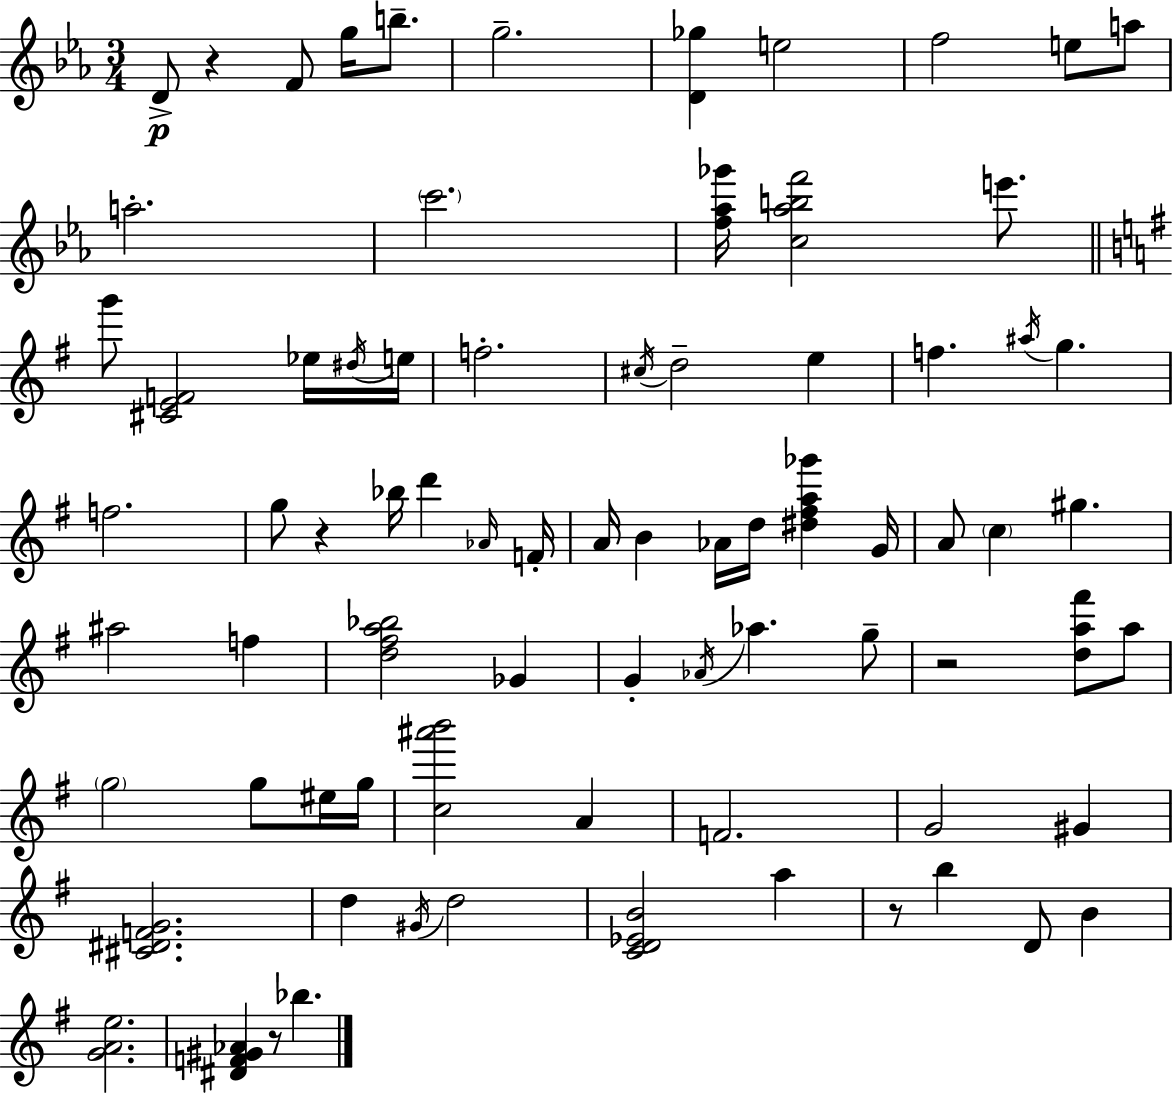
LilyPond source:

{
  \clef treble
  \numericTimeSignature
  \time 3/4
  \key c \minor
  d'8->\p r4 f'8 g''16 b''8.-- | g''2.-- | <d' ges''>4 e''2 | f''2 e''8 a''8 | \break a''2.-. | \parenthesize c'''2. | <f'' aes'' ges'''>16 <c'' aes'' b'' f'''>2 e'''8. | \bar "||" \break \key g \major g'''8 <cis' e' f'>2 ees''16 \acciaccatura { dis''16 } e''16 | f''2.-. | \acciaccatura { cis''16 } d''2-- e''4 | f''4. \acciaccatura { ais''16 } g''4. | \break f''2. | g''8 r4 bes''16 d'''4 \grace { aes'16 } f'16-. | a'16 b'4 aes'16 d''16 <dis'' fis'' a'' ges'''>4 g'16 | a'8 \parenthesize c''4 gis''4. | \break ais''2 f''4 | <d'' fis'' a'' bes''>2 ges'4 | g'4-. \acciaccatura { aes'16 } aes''4. g''8-- | r2 <d'' a'' fis'''>8 a''8 | \break \parenthesize g''2 g''8 eis''16 g''16 | <c'' ais''' b'''>2 a'4 | f'2. | g'2 gis'4 | \break <cis' dis' f' g'>2. | d''4 \acciaccatura { gis'16 } d''2 | <c' d' ees' b'>2 a''4 | r8 b''4 d'8 b'4 | \break <g' a' e''>2. | <dis' f' gis' aes'>4 r8 bes''4. | \bar "|."
}